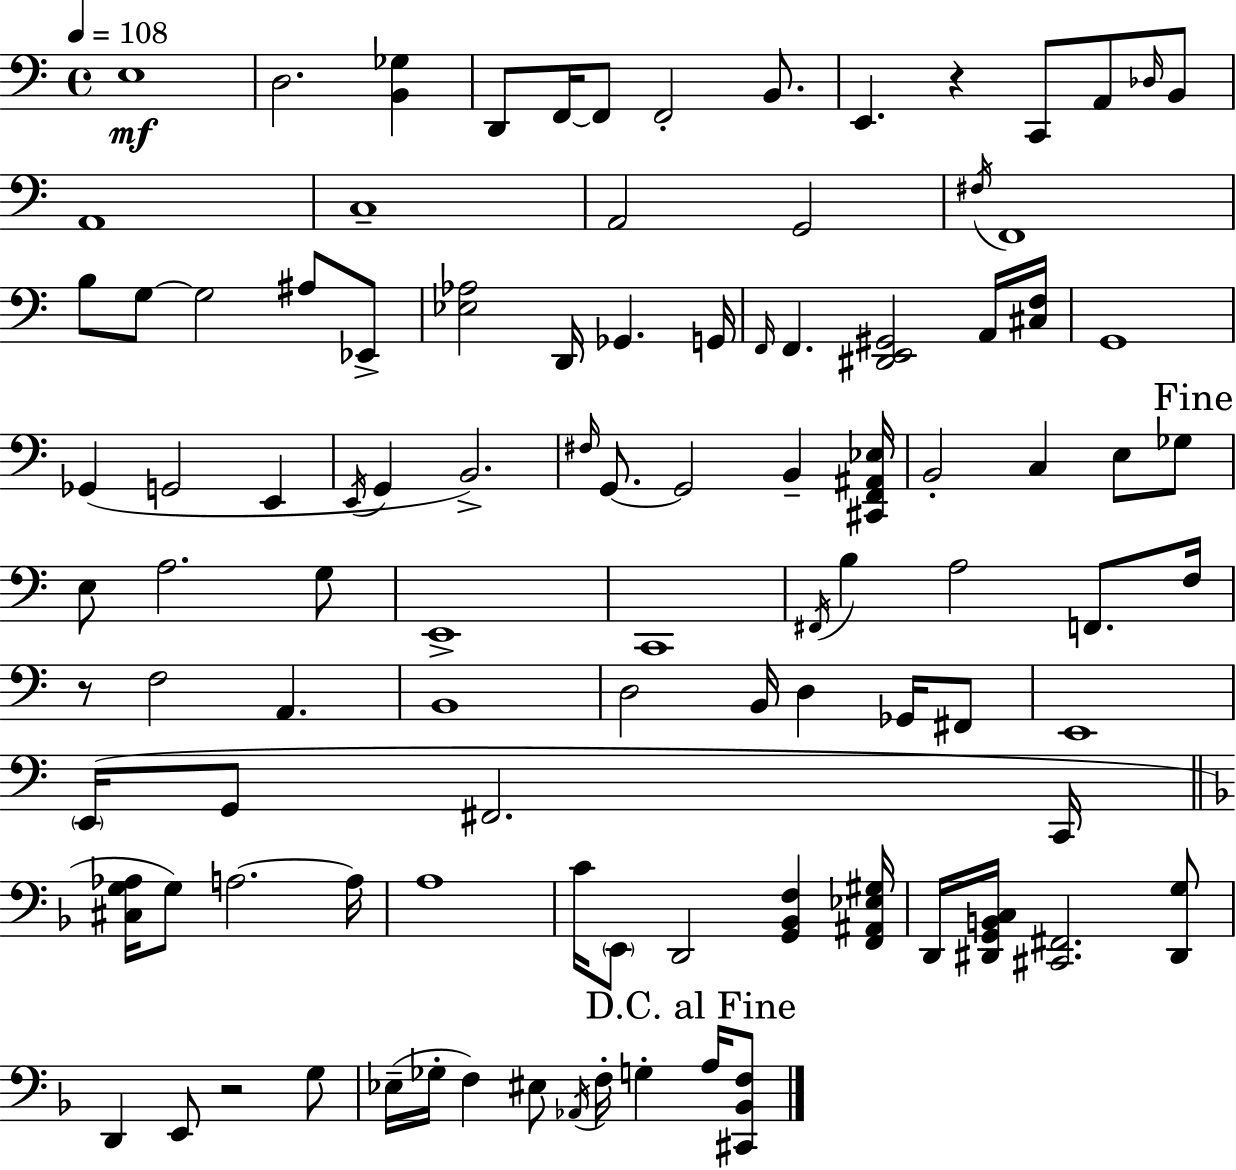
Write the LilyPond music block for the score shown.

{
  \clef bass
  \time 4/4
  \defaultTimeSignature
  \key a \minor
  \tempo 4 = 108
  e1\mf | d2. <b, ges>4 | d,8 f,16~ f,8 f,2-. b,8. | e,4. r4 c,8 a,8 \grace { des16 } b,8 | \break a,1 | c1-- | a,2 g,2 | \acciaccatura { fis16 } f,1 | \break b8 g8~ g2 ais8 ees,8-> | <ees aes>2 d,16 ges,4. g,16 | \grace { f,16 } f,4. <dis, e, gis,>2 a,16 <cis f>16 | g,1 | \break ges,4( g,2 e,4 | \acciaccatura { e,16 } g,4 b,2.->) | \grace { fis16 } g,8.~ g,2 b,4-- <cis, f, ais, ees>16 | b,2-. c4 e8 ges8 | \break \once \override Score.RehearsalMark.break-visibility = #begin-of-line-invisible \once \override Score.RehearsalMark.self-alignment-X = #RIGHT \mark "Fine" e8 a2. g8 | e,1-> | c,1 | \acciaccatura { fis,16 } b4 a2 f,8. f16 | \break r8 f2 a,4. | b,1 | d2 b,16 d4 ges,16 fis,8 | e,1 | \break \parenthesize e,16( g,8 fis,2. c,16 | \bar "||" \break \key f \major <cis g aes>16 g8) a2.~ a16 | a1 | c'16 \parenthesize e,8 d,2 <g, bes, f>4 <f, ais, ees gis>16 | d,16 <dis, g, b, c>16 <cis, fis,>2. <dis, g>8 | \break d,4 e,8 r2 g8 | ees16--( ges16-. f4) eis8 \acciaccatura { aes,16 } f16-. g4-. a16 <cis, bes, f>8 | \once \override Score.RehearsalMark.break-visibility = #begin-of-line-invisible \once \override Score.RehearsalMark.self-alignment-X = #RIGHT \mark "D.C. al Fine" \bar "|."
}